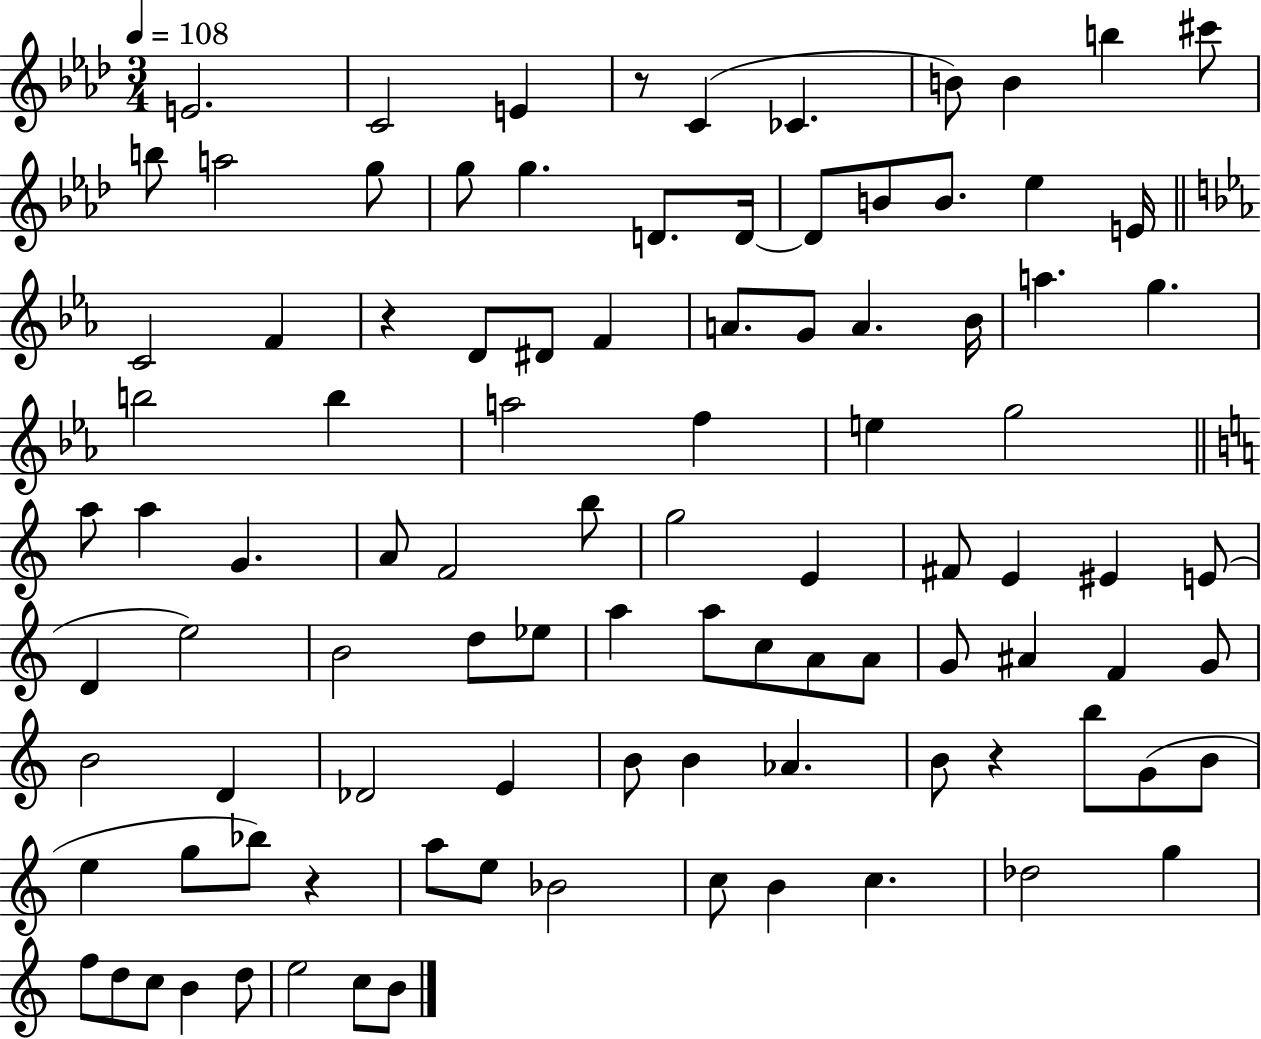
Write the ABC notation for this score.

X:1
T:
M:3/4
L:1/8
Q:1/4=108
K:Ab
=E6 | C4 =E2 | z (C2 _C3 | =B) =B2 =b2 ^c' |
=b =a4 g | g g3 =D3/2 =D/2- | =D =B =B3/2 e2 =E/2 ||
K:Eb
C4 F2 | z2 D ^D F2 | =A3/2 G =A3 B/2 | =a3 g3 |
=b4 =b2 | =a4 f2 | =e2 g4 ||
K:Am
a a2 G3 | A F4 b | g4 E2 | ^F E2 ^E2 (=E |
D2 e4) | B4 d _e | a2 a c A A | G ^A2 F2 G |
B4 D2 | _D4 E2 | B B2 _A3 | B z2 b (G B |
e2 g _b) z2 | a e _B4 | c B2 c3 | _d4 g2 |
f d c B2 d | e4 c B |]